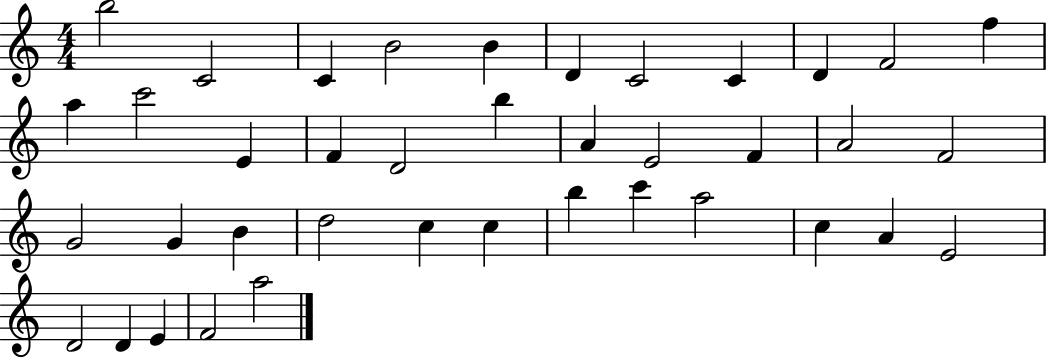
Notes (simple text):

B5/h C4/h C4/q B4/h B4/q D4/q C4/h C4/q D4/q F4/h F5/q A5/q C6/h E4/q F4/q D4/h B5/q A4/q E4/h F4/q A4/h F4/h G4/h G4/q B4/q D5/h C5/q C5/q B5/q C6/q A5/h C5/q A4/q E4/h D4/h D4/q E4/q F4/h A5/h